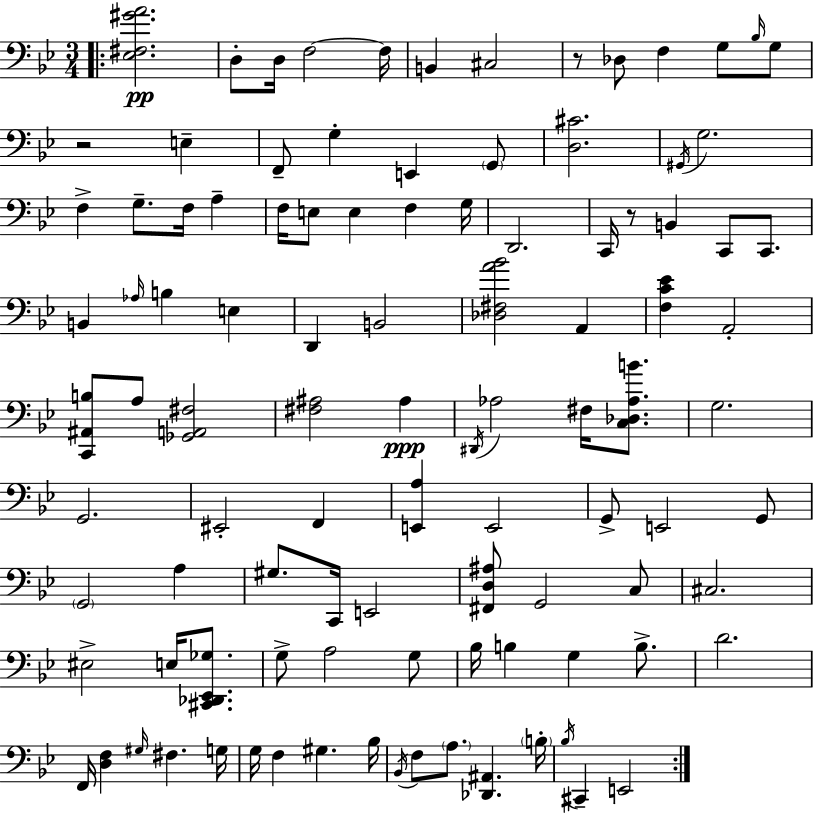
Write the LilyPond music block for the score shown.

{
  \clef bass
  \numericTimeSignature
  \time 3/4
  \key g \minor
  \repeat volta 2 { \bar ".|:" <ees fis gis' a'>2.\pp | d8-. d16 f2~ f16 | b,4 cis2 | r8 des8 f4 g8 \grace { bes16 } g8 | \break r2 e4-- | f,8-- g4-. e,4 \parenthesize g,8 | <d cis'>2. | \acciaccatura { gis,16 } g2. | \break f4-> g8.-- f16 a4-- | f16 e8 e4 f4 g16 | d,2. | c,16 r8 b,4 c,8 c,8. | \break b,4 \grace { aes16 } b4 e4 | d,4 b,2 | <des fis a' bes'>2 a,4 | <f c' ees'>4 a,2-. | \break <c, ais, b>8 a8 <ges, a, fis>2 | <fis ais>2 ais4\ppp | \acciaccatura { dis,16 } aes2 fis16 <c des aes b'>8. | g2. | \break g,2. | eis,2-. f,4 | <e, a>4 e,2 | g,8-> e,2 g,8 | \break \parenthesize g,2 a4 | gis8. c,16 e,2 | <fis, d ais>8 g,2 c8 | cis2. | \break eis2-> e16 <cis, des, ees, ges>8. | g8-> a2 g8 | bes16 b4 g4 b8.-> | d'2. | \break f,16 <d f>4 \grace { gis16 } fis4. g16 | g16 f4 gis4. bes16 | \acciaccatura { bes,16 } f8 \parenthesize a8. <des, ais,>4. \parenthesize b16-. | \acciaccatura { bes16 } cis,4-- e,2 | \break }
}